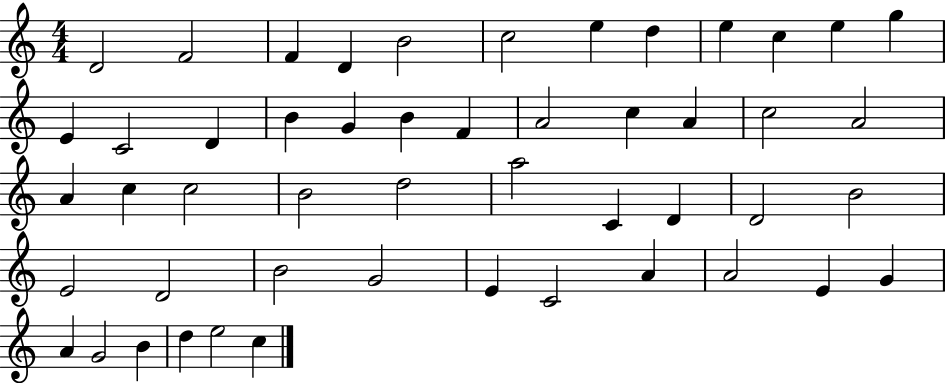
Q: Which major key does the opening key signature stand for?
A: C major